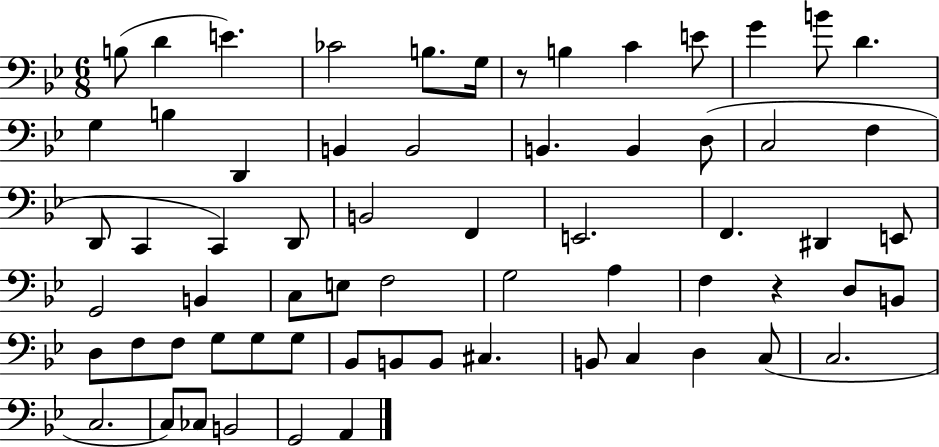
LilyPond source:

{
  \clef bass
  \numericTimeSignature
  \time 6/8
  \key bes \major
  b8( d'4 e'4.) | ces'2 b8. g16 | r8 b4 c'4 e'8 | g'4 b'8 d'4. | \break g4 b4 d,4 | b,4 b,2 | b,4. b,4 d8( | c2 f4 | \break d,8 c,4 c,4) d,8 | b,2 f,4 | e,2. | f,4. dis,4 e,8 | \break g,2 b,4 | c8 e8 f2 | g2 a4 | f4 r4 d8 b,8 | \break d8 f8 f8 g8 g8 g8 | bes,8 b,8 b,8 cis4. | b,8 c4 d4 c8( | c2. | \break c2. | c8) ces8 b,2 | g,2 a,4 | \bar "|."
}